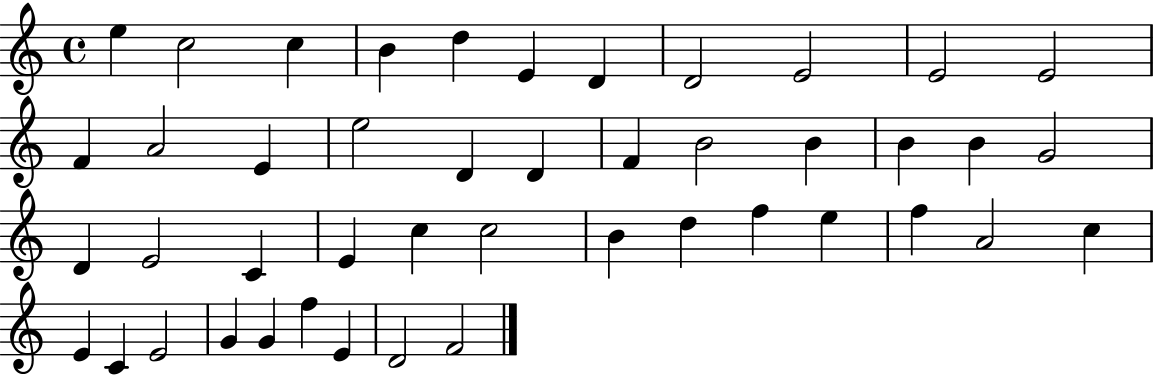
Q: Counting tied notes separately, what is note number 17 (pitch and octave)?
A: D4